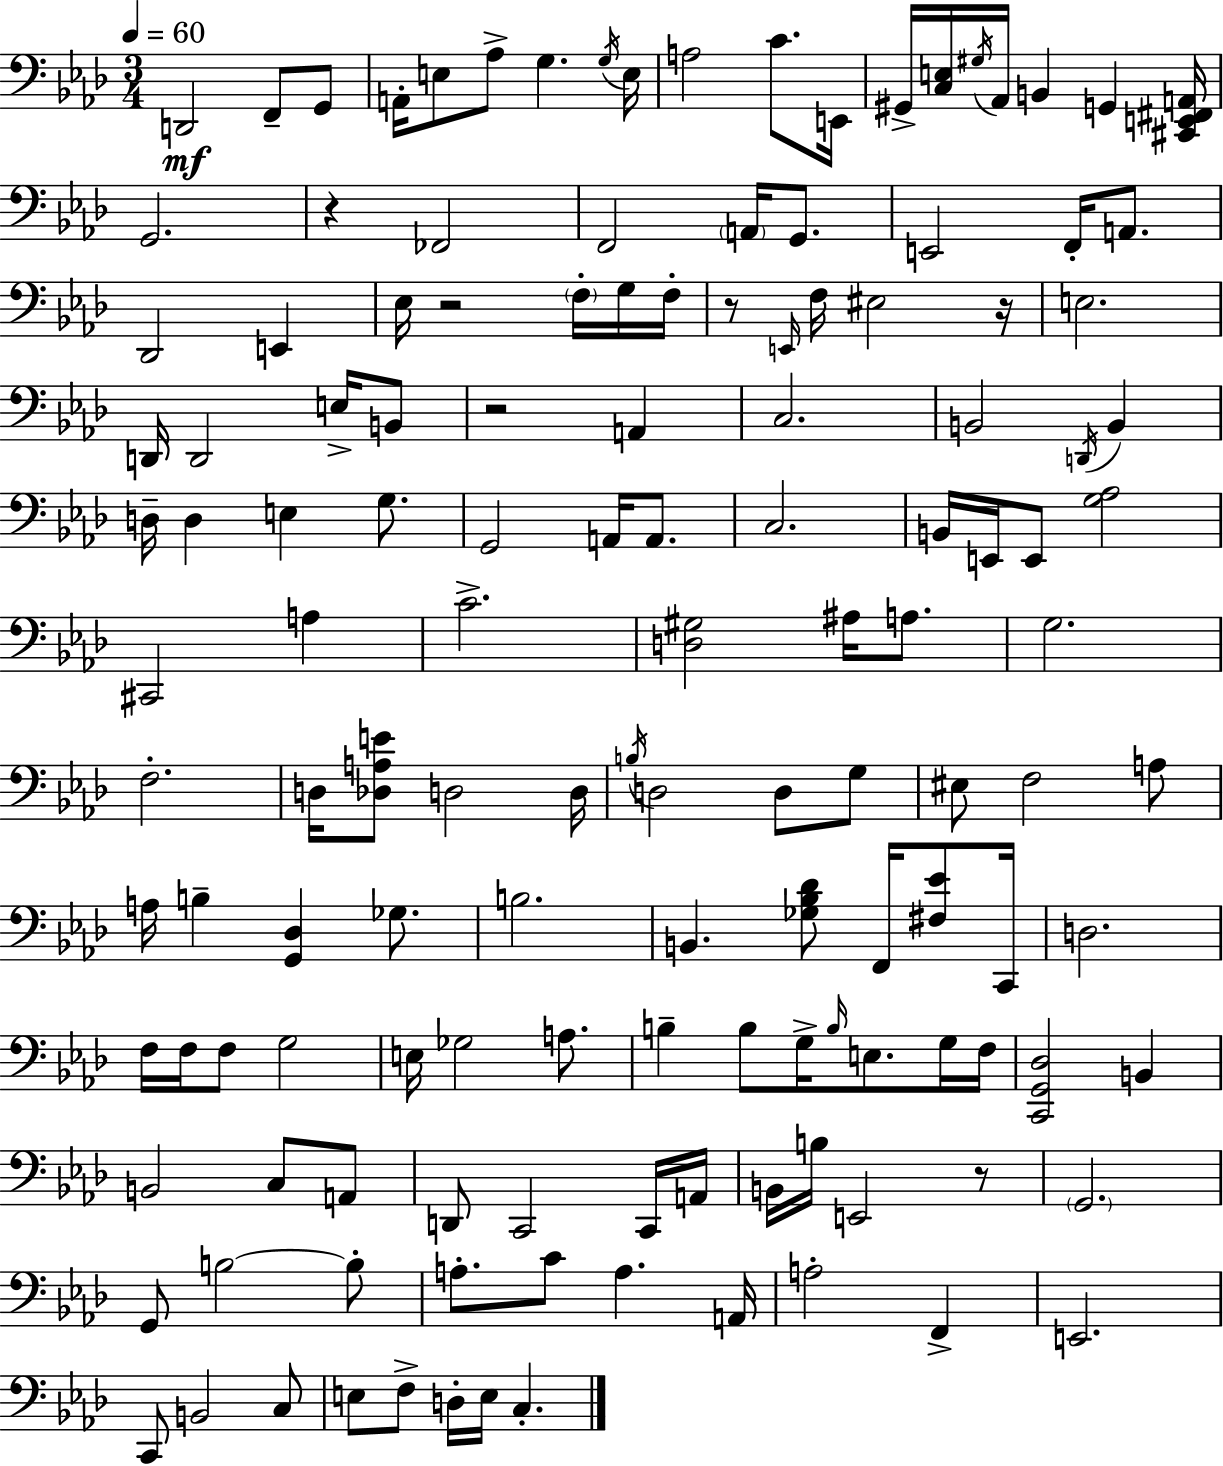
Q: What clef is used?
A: bass